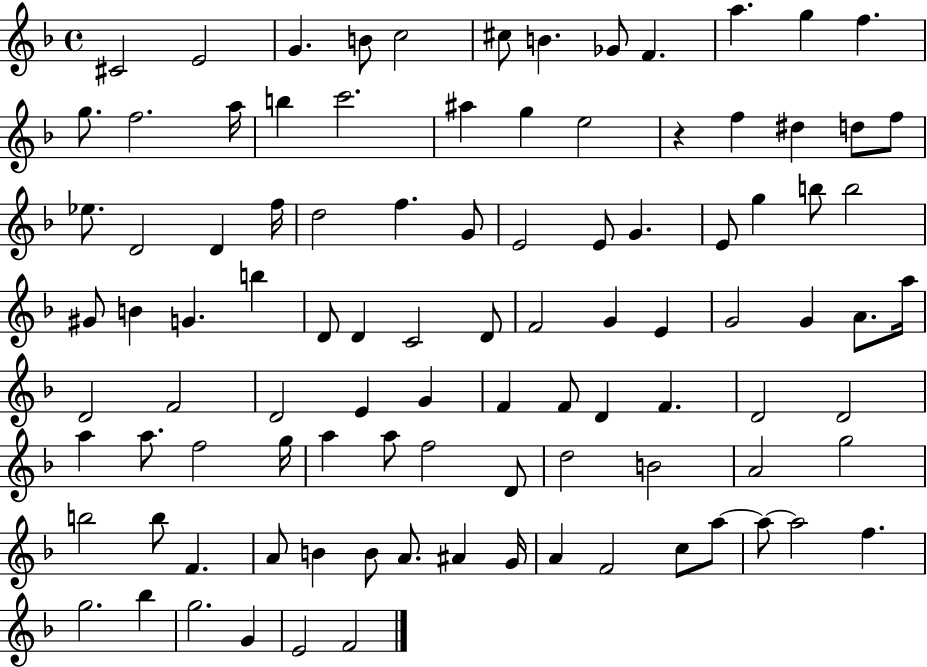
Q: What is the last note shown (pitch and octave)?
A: F4